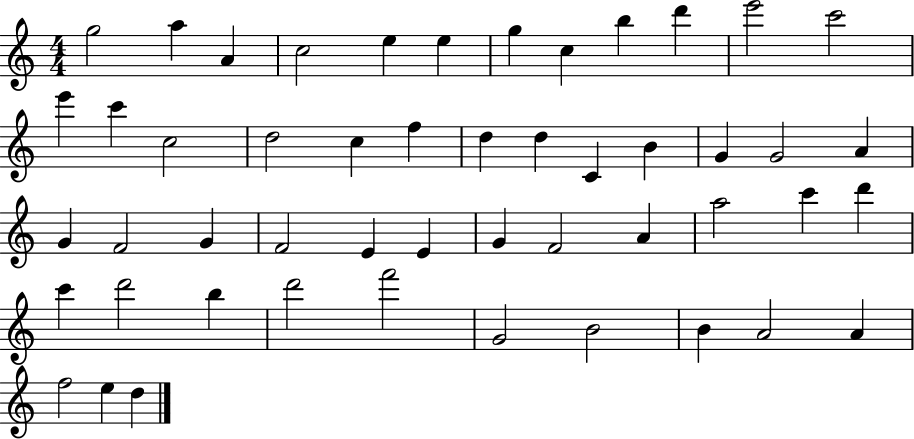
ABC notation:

X:1
T:
M:4/4
L:1/8
K:C
g4 a2 A2 | c4 e2 e2 | g2 c2 b2 d'2 | e'4 c'4 |
e'2 c'2 c4 | d4 c2 f2 | d2 d2 C2 B2 | G2 G4 A2 |
G2 F4 G2 | F4 E2 E2 | G2 F4 A2 | a4 c'2 d'2 |
c'2 d'4 b2 | d'4 f'4 | G4 B4 | B2 A4 A2 |
f4 e2 d2 |]